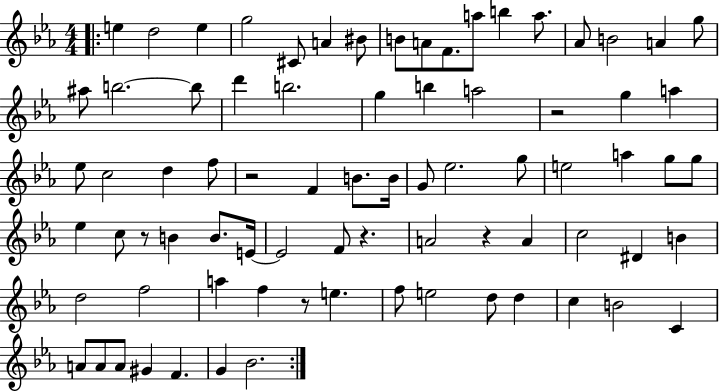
{
  \clef treble
  \numericTimeSignature
  \time 4/4
  \key ees \major
  \repeat volta 2 { \bar ".|:" e''4 d''2 e''4 | g''2 cis'8 a'4 bis'8 | b'8 a'8 f'8. a''8 b''4 a''8. | aes'8 b'2 a'4 g''8 | \break ais''8 b''2.~ b''8 | d'''4 b''2. | g''4 b''4 a''2 | r2 g''4 a''4 | \break ees''8 c''2 d''4 f''8 | r2 f'4 b'8. b'16 | g'8 ees''2. g''8 | e''2 a''4 g''8 g''8 | \break ees''4 c''8 r8 b'4 b'8. e'16~ | e'2 f'8 r4. | a'2 r4 a'4 | c''2 dis'4 b'4 | \break d''2 f''2 | a''4 f''4 r8 e''4. | f''8 e''2 d''8 d''4 | c''4 b'2 c'4 | \break a'8 a'8 a'8 gis'4 f'4. | g'4 bes'2. | }
}